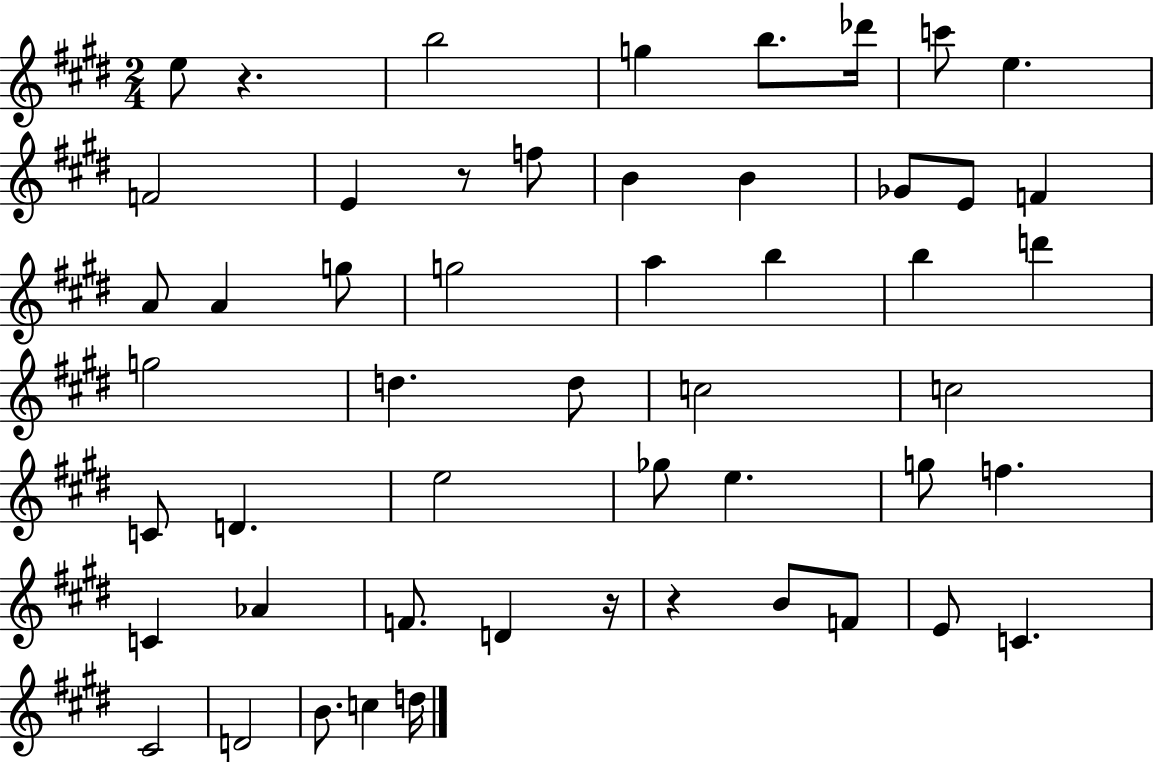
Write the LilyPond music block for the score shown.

{
  \clef treble
  \numericTimeSignature
  \time 2/4
  \key e \major
  e''8 r4. | b''2 | g''4 b''8. des'''16 | c'''8 e''4. | \break f'2 | e'4 r8 f''8 | b'4 b'4 | ges'8 e'8 f'4 | \break a'8 a'4 g''8 | g''2 | a''4 b''4 | b''4 d'''4 | \break g''2 | d''4. d''8 | c''2 | c''2 | \break c'8 d'4. | e''2 | ges''8 e''4. | g''8 f''4. | \break c'4 aes'4 | f'8. d'4 r16 | r4 b'8 f'8 | e'8 c'4. | \break cis'2 | d'2 | b'8. c''4 d''16 | \bar "|."
}